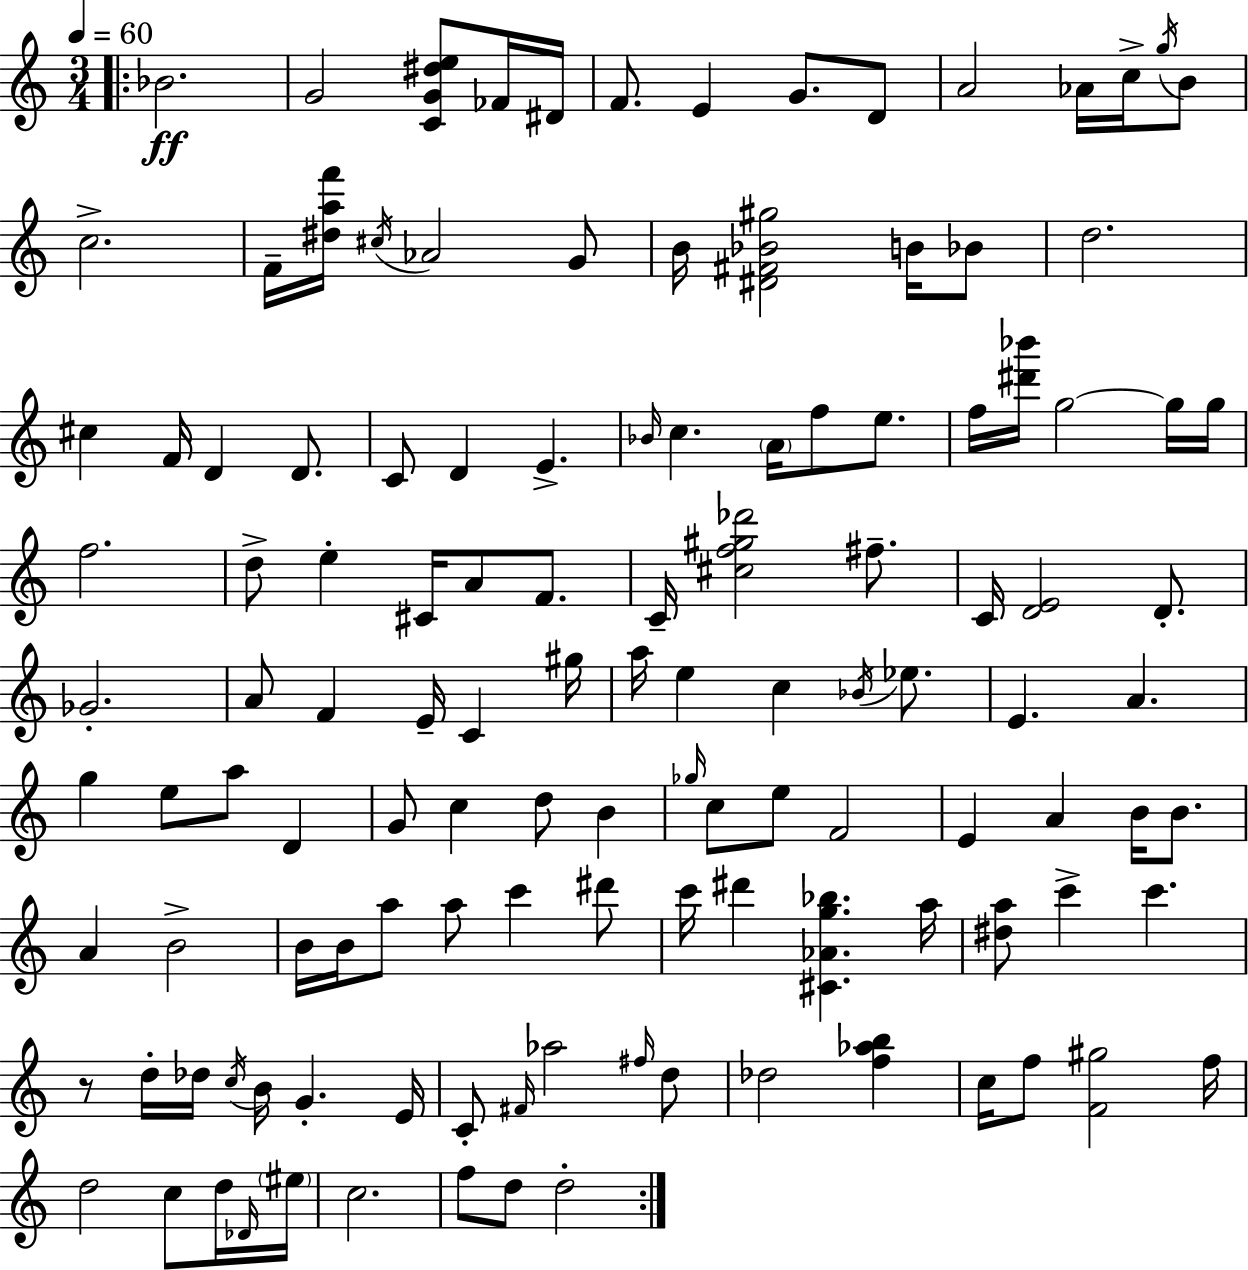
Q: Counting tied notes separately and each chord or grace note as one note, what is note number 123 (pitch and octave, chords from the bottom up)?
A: D5